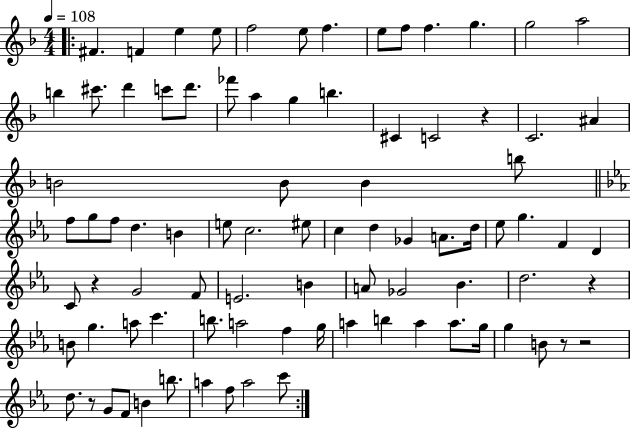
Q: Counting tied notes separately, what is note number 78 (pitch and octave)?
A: F5